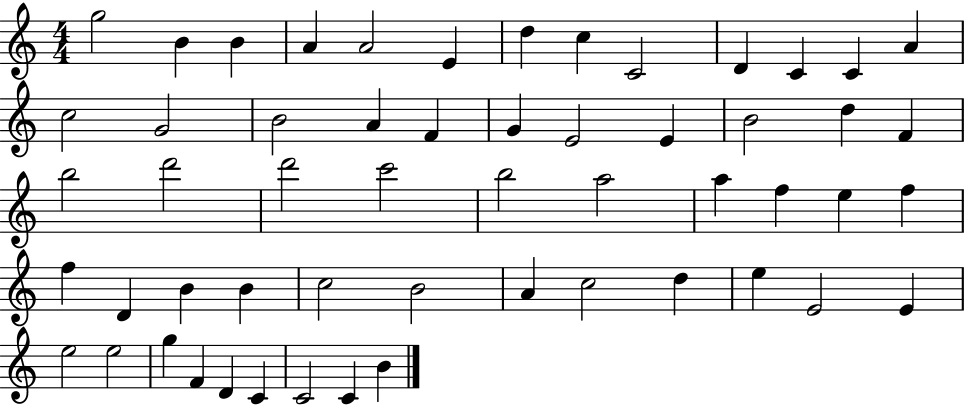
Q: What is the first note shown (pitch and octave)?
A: G5